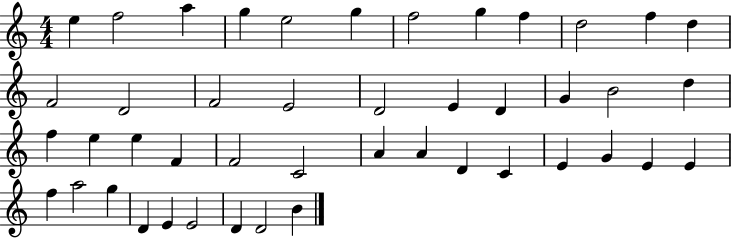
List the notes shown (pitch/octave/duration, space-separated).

E5/q F5/h A5/q G5/q E5/h G5/q F5/h G5/q F5/q D5/h F5/q D5/q F4/h D4/h F4/h E4/h D4/h E4/q D4/q G4/q B4/h D5/q F5/q E5/q E5/q F4/q F4/h C4/h A4/q A4/q D4/q C4/q E4/q G4/q E4/q E4/q F5/q A5/h G5/q D4/q E4/q E4/h D4/q D4/h B4/q